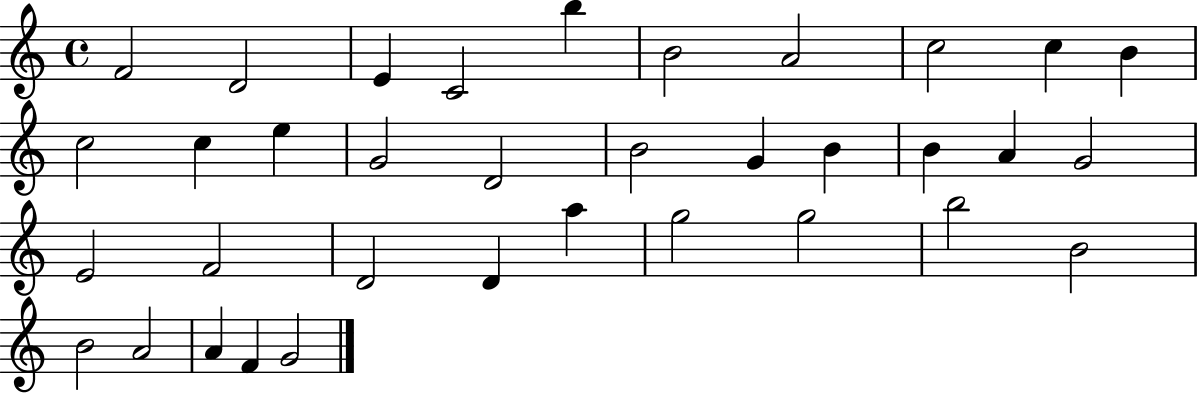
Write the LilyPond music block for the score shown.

{
  \clef treble
  \time 4/4
  \defaultTimeSignature
  \key c \major
  f'2 d'2 | e'4 c'2 b''4 | b'2 a'2 | c''2 c''4 b'4 | \break c''2 c''4 e''4 | g'2 d'2 | b'2 g'4 b'4 | b'4 a'4 g'2 | \break e'2 f'2 | d'2 d'4 a''4 | g''2 g''2 | b''2 b'2 | \break b'2 a'2 | a'4 f'4 g'2 | \bar "|."
}